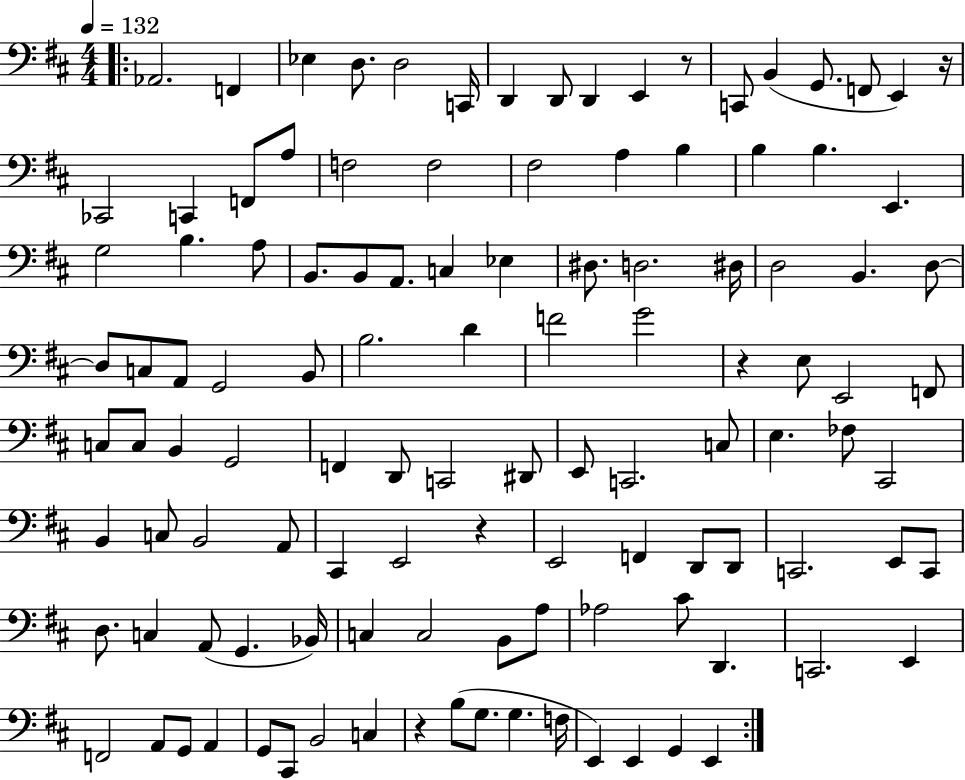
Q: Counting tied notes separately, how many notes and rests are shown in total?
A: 115